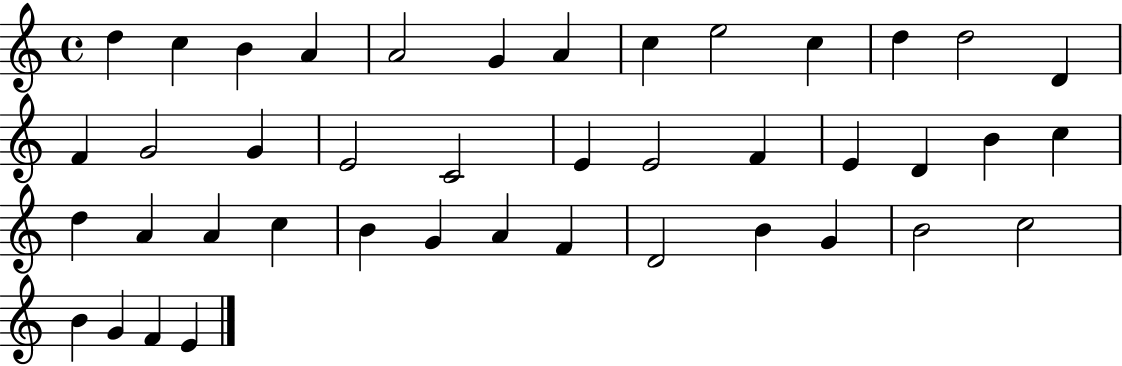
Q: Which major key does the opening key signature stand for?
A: C major